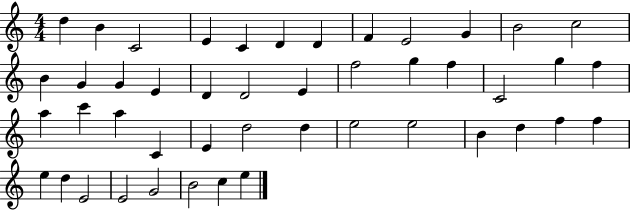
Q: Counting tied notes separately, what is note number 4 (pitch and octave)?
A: E4